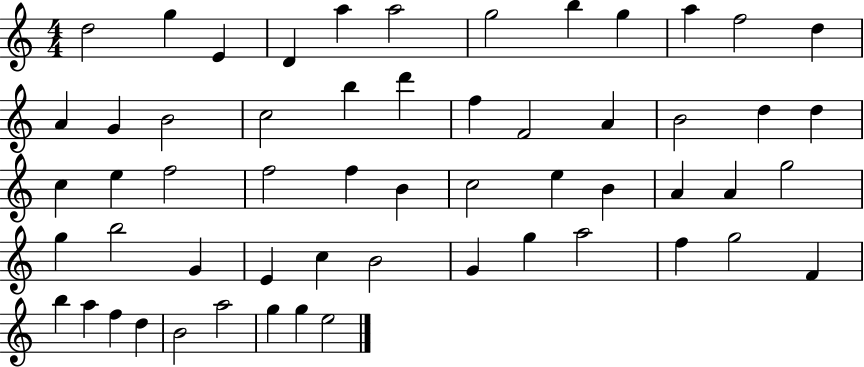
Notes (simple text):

D5/h G5/q E4/q D4/q A5/q A5/h G5/h B5/q G5/q A5/q F5/h D5/q A4/q G4/q B4/h C5/h B5/q D6/q F5/q F4/h A4/q B4/h D5/q D5/q C5/q E5/q F5/h F5/h F5/q B4/q C5/h E5/q B4/q A4/q A4/q G5/h G5/q B5/h G4/q E4/q C5/q B4/h G4/q G5/q A5/h F5/q G5/h F4/q B5/q A5/q F5/q D5/q B4/h A5/h G5/q G5/q E5/h